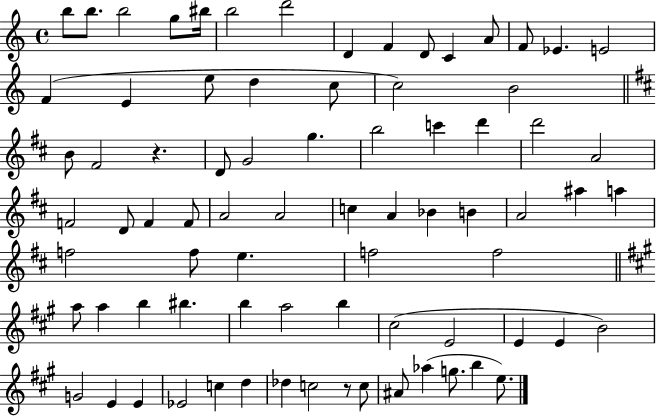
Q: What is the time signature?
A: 4/4